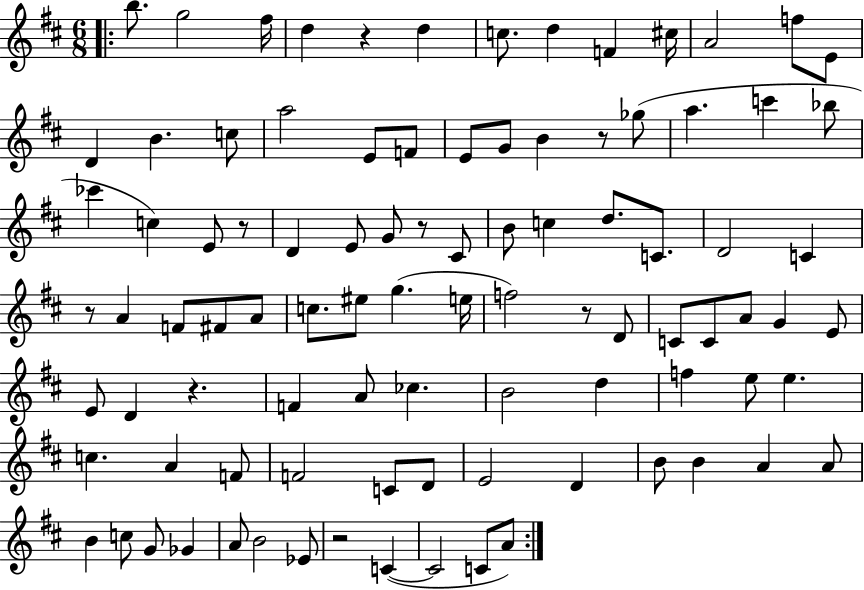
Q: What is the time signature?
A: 6/8